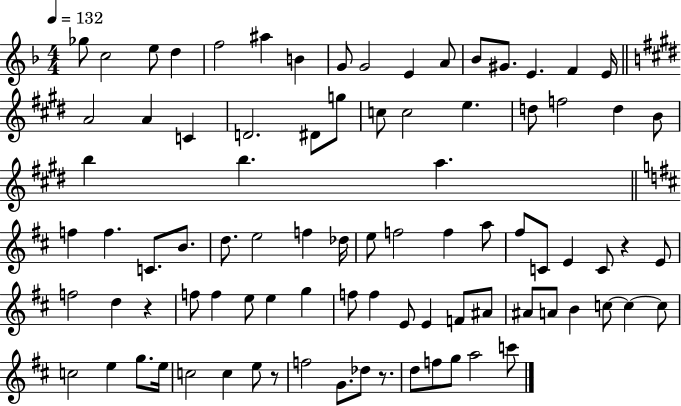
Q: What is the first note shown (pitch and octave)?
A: Gb5